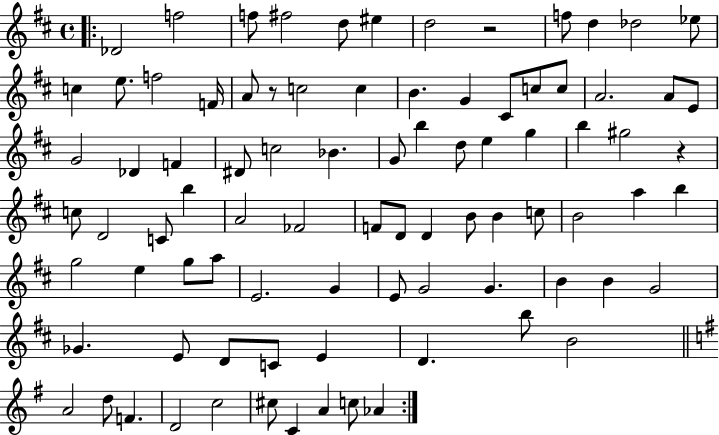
{
  \clef treble
  \time 4/4
  \defaultTimeSignature
  \key d \major
  \repeat volta 2 { \bar ".|:" des'2 f''2 | f''8 fis''2 d''8 eis''4 | d''2 r2 | f''8 d''4 des''2 ees''8 | \break c''4 e''8. f''2 f'16 | a'8 r8 c''2 c''4 | b'4. g'4 cis'8 c''8 c''8 | a'2. a'8 e'8 | \break g'2 des'4 f'4 | dis'8 c''2 bes'4. | g'8 b''4 d''8 e''4 g''4 | b''4 gis''2 r4 | \break c''8 d'2 c'8 b''4 | a'2 fes'2 | f'8 d'8 d'4 b'8 b'4 c''8 | b'2 a''4 b''4 | \break g''2 e''4 g''8 a''8 | e'2. g'4 | e'8 g'2 g'4. | b'4 b'4 g'2 | \break ges'4. e'8 d'8 c'8 e'4 | d'4. b''8 b'2 | \bar "||" \break \key g \major a'2 d''8 f'4. | d'2 c''2 | cis''8 c'4 a'4 c''8 aes'4 | }
}